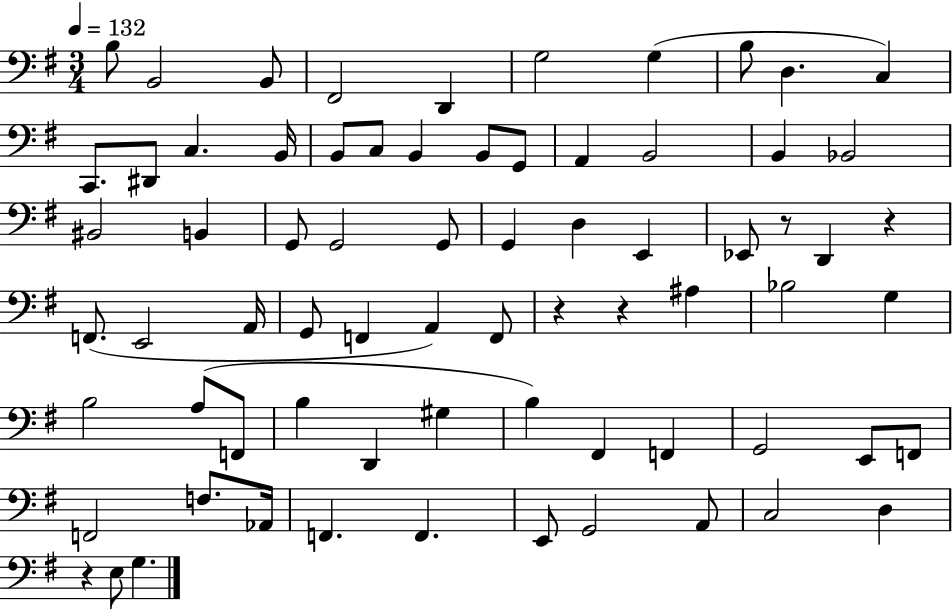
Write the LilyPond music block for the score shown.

{
  \clef bass
  \numericTimeSignature
  \time 3/4
  \key g \major
  \tempo 4 = 132
  b8 b,2 b,8 | fis,2 d,4 | g2 g4( | b8 d4. c4) | \break c,8. dis,8 c4. b,16 | b,8 c8 b,4 b,8 g,8 | a,4 b,2 | b,4 bes,2 | \break bis,2 b,4 | g,8 g,2 g,8 | g,4 d4 e,4 | ees,8 r8 d,4 r4 | \break f,8.( e,2 a,16 | g,8 f,4 a,4) f,8 | r4 r4 ais4 | bes2 g4 | \break b2 a8( f,8 | b4 d,4 gis4 | b4) fis,4 f,4 | g,2 e,8 f,8 | \break f,2 f8. aes,16 | f,4. f,4. | e,8 g,2 a,8 | c2 d4 | \break r4 e8 g4. | \bar "|."
}